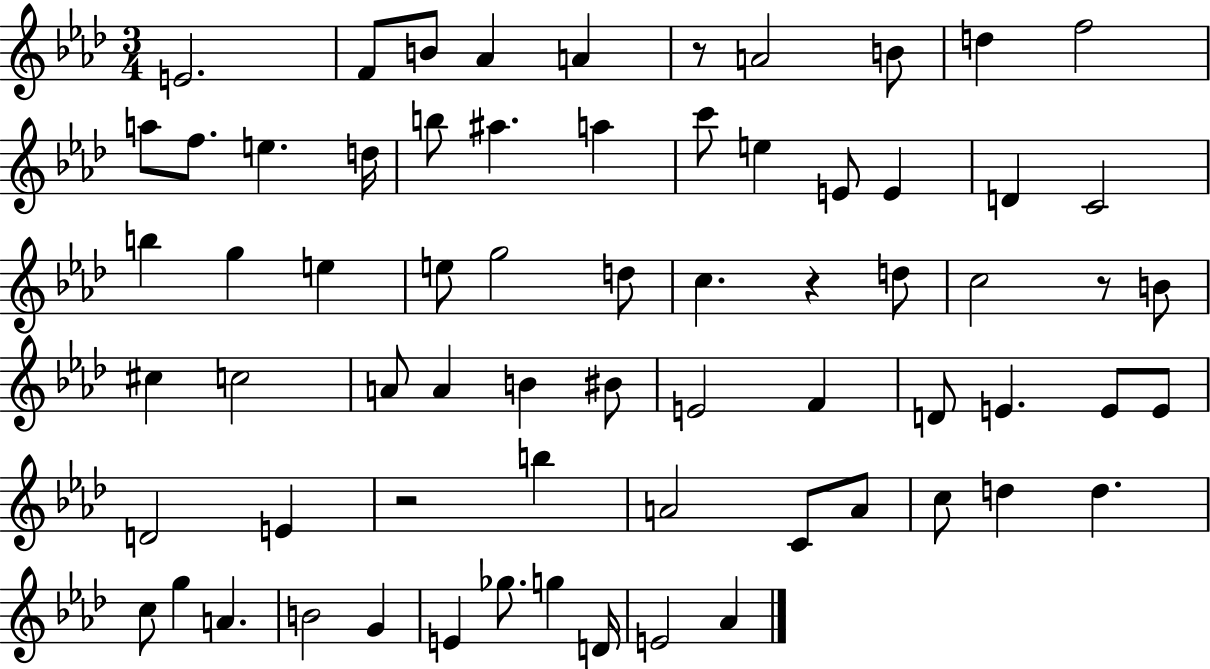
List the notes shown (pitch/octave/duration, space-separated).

E4/h. F4/e B4/e Ab4/q A4/q R/e A4/h B4/e D5/q F5/h A5/e F5/e. E5/q. D5/s B5/e A#5/q. A5/q C6/e E5/q E4/e E4/q D4/q C4/h B5/q G5/q E5/q E5/e G5/h D5/e C5/q. R/q D5/e C5/h R/e B4/e C#5/q C5/h A4/e A4/q B4/q B#4/e E4/h F4/q D4/e E4/q. E4/e E4/e D4/h E4/q R/h B5/q A4/h C4/e A4/e C5/e D5/q D5/q. C5/e G5/q A4/q. B4/h G4/q E4/q Gb5/e. G5/q D4/s E4/h Ab4/q